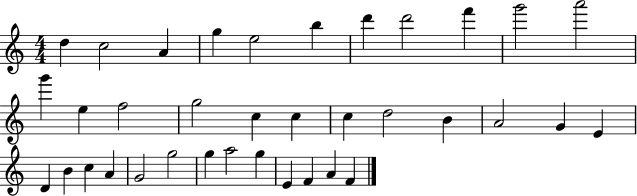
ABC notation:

X:1
T:
M:4/4
L:1/8
K:C
d2 c4 A2 | g2 e4 b2 | d'2 d'4 f'2 | g'4 a'4 |
g'2 e2 f4 | g4 c2 c2 | c2 d4 B2 | A4 G2 E2 |
D2 B2 c2 A2 | G4 g4 | g2 a4 g2 | E2 F2 A2 F2 |]